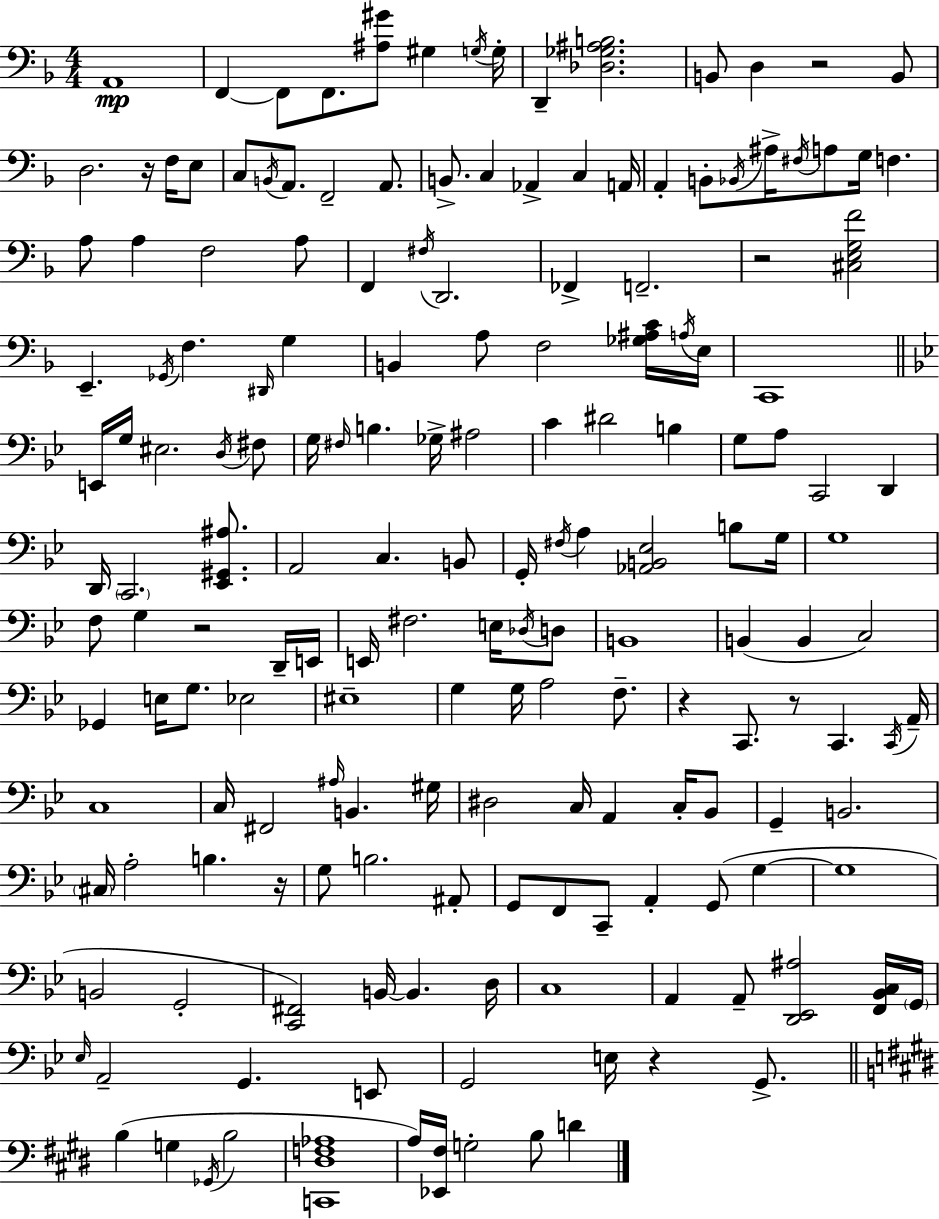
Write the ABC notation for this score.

X:1
T:
M:4/4
L:1/8
K:F clef=bass
!mp!A,,8 | F,,2- F,, F,,3/2 [^A,^G] ^G,2 {/=G,/2} .=G,/2 | !tenuto!D,,2 [_D,_G,^A,=B,]6 | =B,, D,2 z4 =B,, |
D,6 z/2 F,/2 E, | C, {/=B,,/2} A,,3/2 !tenuto!F,,4 A,,3/2 | !accent!=B,,3/2 C,2 !accent!_A,,2 C,2 =A,,/2 | .A,,2 .=B,, {/_B,,/2} !accent!^A,/2 {/^F,/2} =A, G,/2 =F,3 |
A, A,2 F,4 A, | F,,2 {/^F,/2} D,,6 | !accent!_F,,2 !tenuto!=F,,6 | z4 [^C,E,G,F]4 |
!tenuto!E,,3 {/_G,,/2} F,3 {^D,,/2} =G,2 | =B,,2 A, F,4 [_G,^A,C]/2 {/=A,/2} E,/2 | C,,8 ||
K:Bb clef=bass
=E,,/2 G,/2 ^E,6 {/D,/2} ^F, | G,/2 {^F,/2} =B,3 !accent!_G,/2 ^A,4 | C2 ^D4 =B,2 | G, A, C,,4 D,,2 |
D,,/2 C,,6 [E,,^G,,^A,]3/2 | A,,4 C,3 =B,, | .G,,/2 {/^F,/2} A,2 [_A,,=B,,E,]4 =B, G,/2 | G,8 |
F, G,2 z4 !tenuto!D,,/2 =E,,/2 | =E,,/2 ^F,6 =E,/2 {/_D,/2} =D, | =B,,8 | (=B,,2 =B,,2 C,4) |
_G,,2 =E,/2 =G,3/2 _E,4 | !tenuto!^E,8 | G,2 G,/2 A,4 !tenuto!F,3/2 | z2 C,,3/2 z C,,3 {/C,,/2} !tenuto!A,,/2 |
C,8 | C,/2 ^F,,4 {^A,/2} =B,,3 ^G,/2 | ^D,4 C,/2 A,,2 .C,/2 B,, | !tenuto!G,,2 =B,,6 |
^C,/2 .A,4 =B,3 z/2 | G, =B,6 .^A,, | G,, F,, !tenuto!C,, .A,,2 (G,, G,2- | G,8 |
=B,,4 .G,,4 | [C,,^F,,]4) =B,,/2- =B,,3 D,/2 | C,8 | A,,2 !tenuto!A,, [D,,E,,^A,]4 [F,,B,,C,]/2 G,,/2 |
{E,/2} !tenuto!A,,4 G,,3 =E,, | G,,4 =E,/2 z2 !accent!G,,3/2 ||
K:E clef=bass
(B,2 =G,2 {/_G,,/2} B,4 | [=C,,D,=F,_A,]8 | A,/2) [_E,,F,]/2 .=G,4 B, =D2 |]